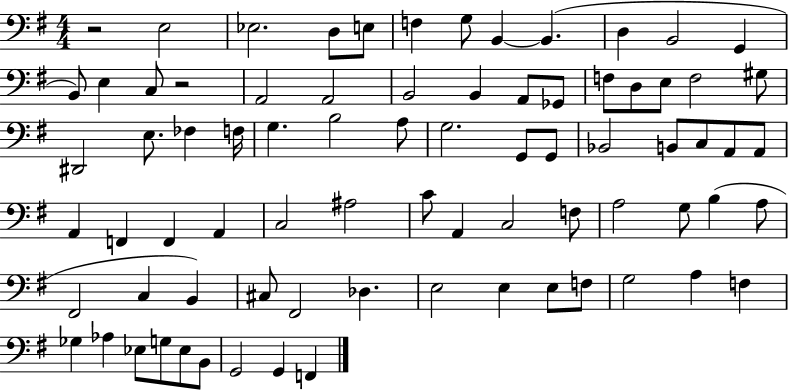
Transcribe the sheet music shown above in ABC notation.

X:1
T:
M:4/4
L:1/8
K:G clef=bass
z4 E,4 | _E,6 D, =E, | =F,2 G, B,,2- (B,,3 | D,2 B,,4 G,,2 |
B,,) E,2 C, z4 | A,,4 A,,4 | B,,4 B,,2 A,, _G,, | =F, D, E, =F,4 ^G, |
^D,,4 E,3/2 _F,2 =F,/2 | G,3 B,4 A, | G,6 G,, G,, | _B,,4 =B,, C, A,, A,, |
A,,2 =F,,2 =F,,2 A,,2 | C,4 ^A,4 | C A,,2 C,4 =F, | A,4 G, (B,2 A, |
F,,4 C,2 B,,2) | ^C, F,,4 _D,3 | E,4 E,2 E, =F, | G,4 A,2 =F,2 |
_G,2 _A,2 _E, =G, _E, B,, | G,,4 G,,2 =F,,2 |]